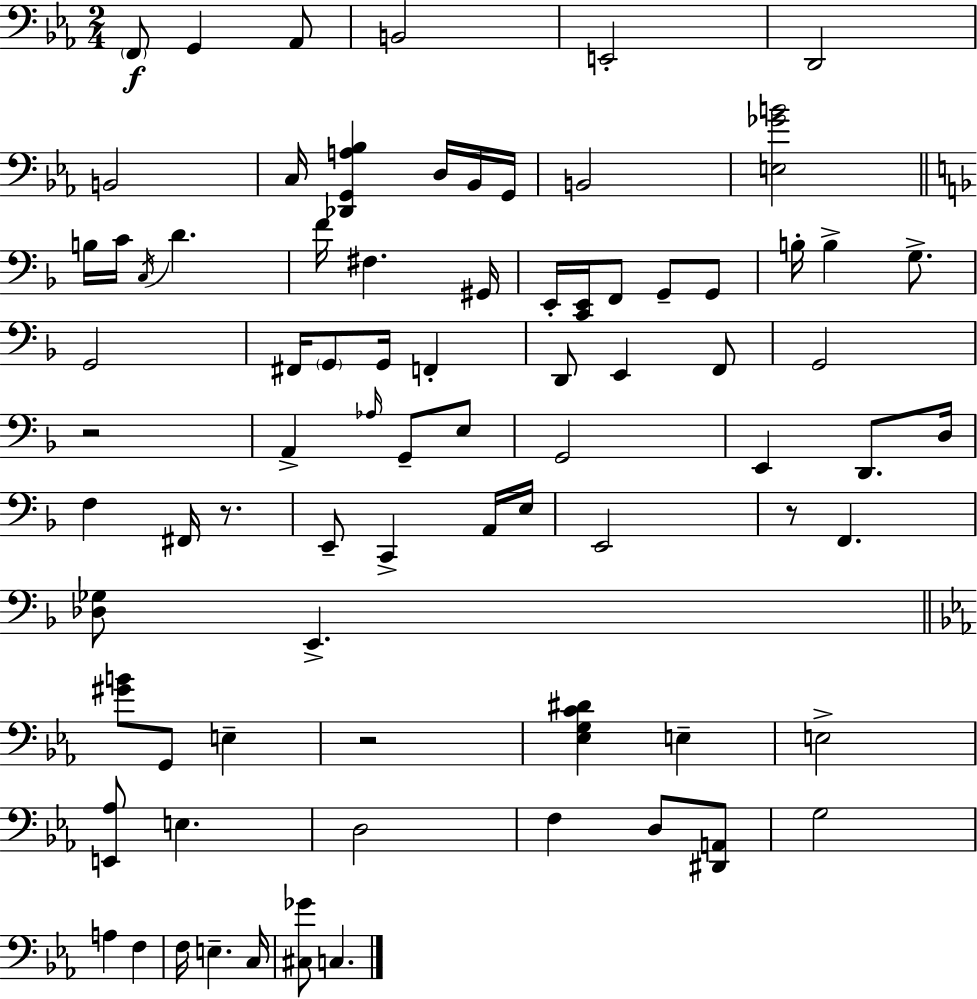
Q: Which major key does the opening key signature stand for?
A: Eb major